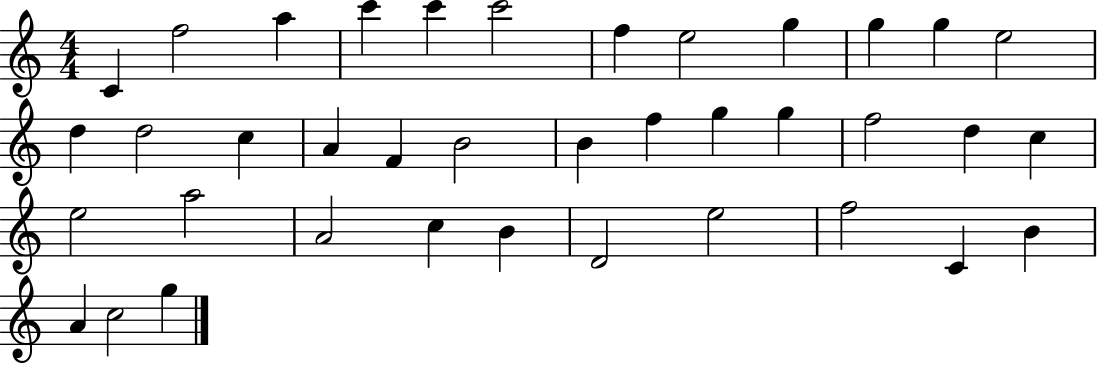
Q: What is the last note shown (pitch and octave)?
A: G5